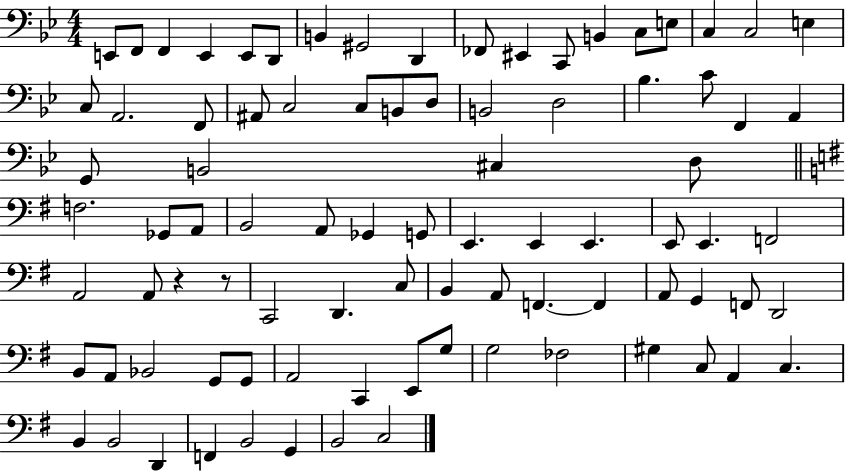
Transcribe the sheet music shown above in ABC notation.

X:1
T:
M:4/4
L:1/8
K:Bb clef=bass
=E,, F,, F,,2 =E,,2 =E,, D,, | =B,,2 ^G,,4 D,,2 | _F,, ^E,,2 C,, =B,,2 C, =E, | C,2 C,4 =E,2 |
C, A,,6 F,, | ^A,, C,4 C, =B,, D, | =B,,4 D,4 | B,3 C F,,2 A,,2 |
G,, =B,,4 ^C,2 D, ||
K:G clef=bass
=F,6 _G,, A,, | B,,4 A,, _G,,2 =G,, | E,,3 E,,2 E,,3 | E,, E,,3 =F,,4 |
A,,4 A,, z2 z | C,,4 D,,3 C, | B,,2 A,, =F,,3- =F,,2 | A,, G,,2 =F,, D,,4 |
B,, A,, _B,,4 G,, G,, | A,,4 C,,2 E,, G, | G,4 _F,4 | ^G,2 C, A,,2 C,3 |
B,,2 B,,4 D,,2 | =F,,2 B,,4 G,,2 | B,,4 C,4 |]